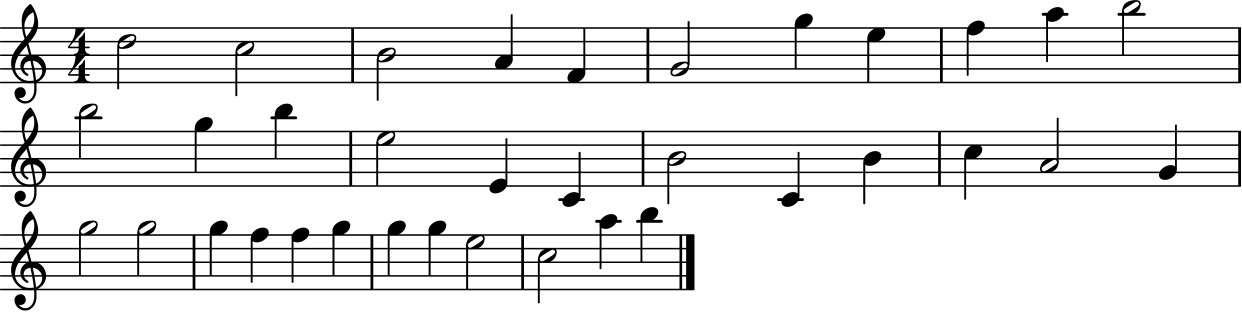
D5/h C5/h B4/h A4/q F4/q G4/h G5/q E5/q F5/q A5/q B5/h B5/h G5/q B5/q E5/h E4/q C4/q B4/h C4/q B4/q C5/q A4/h G4/q G5/h G5/h G5/q F5/q F5/q G5/q G5/q G5/q E5/h C5/h A5/q B5/q